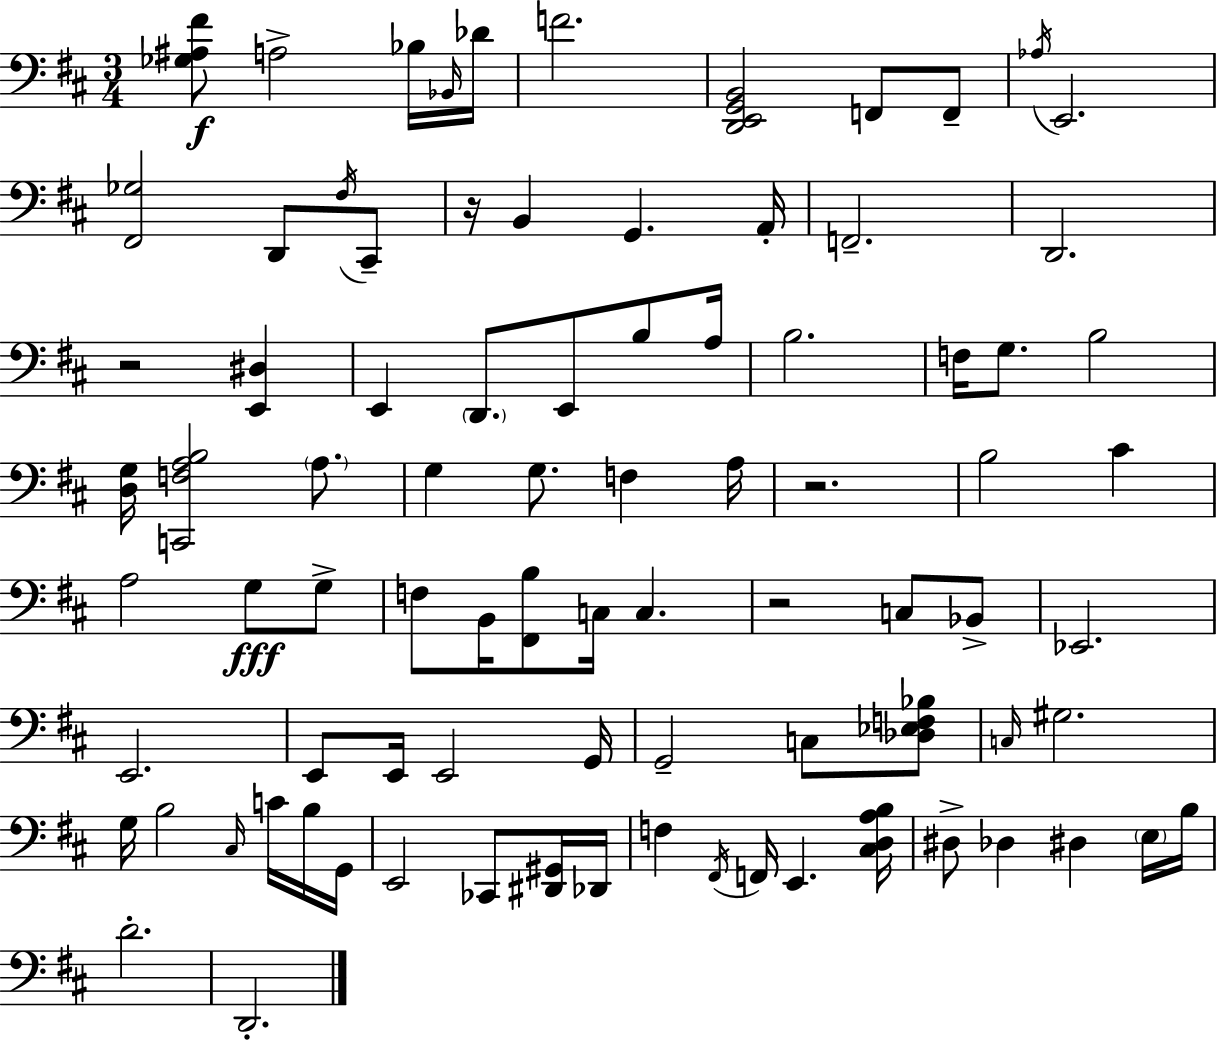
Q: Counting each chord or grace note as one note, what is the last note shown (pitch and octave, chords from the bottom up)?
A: D2